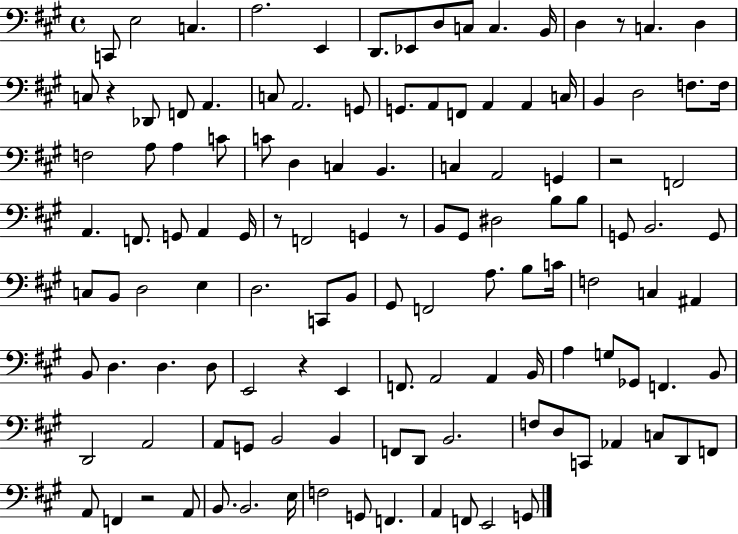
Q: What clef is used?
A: bass